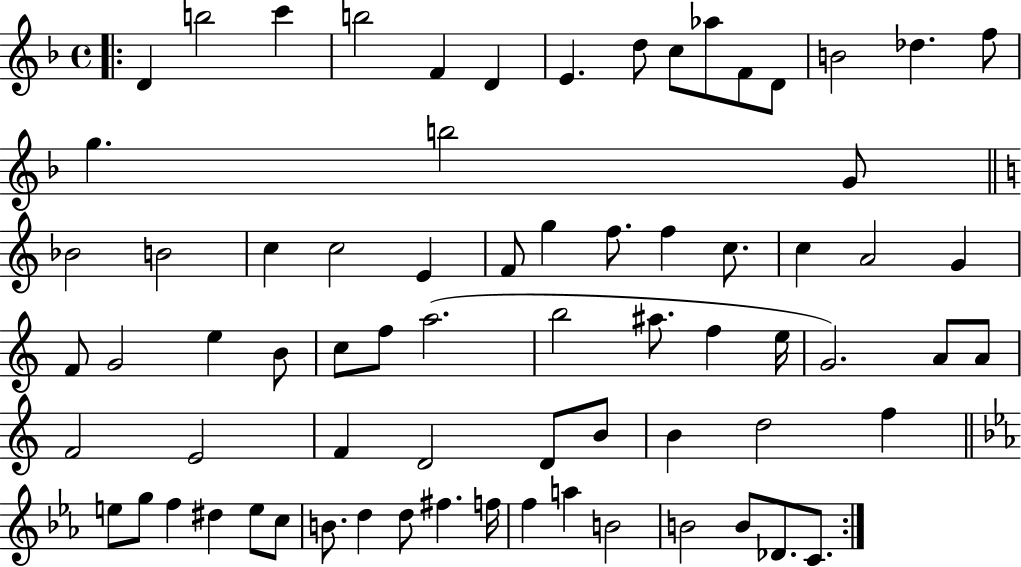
{
  \clef treble
  \time 4/4
  \defaultTimeSignature
  \key f \major
  \repeat volta 2 { \bar ".|:" d'4 b''2 c'''4 | b''2 f'4 d'4 | e'4. d''8 c''8 aes''8 f'8 d'8 | b'2 des''4. f''8 | \break g''4. b''2 g'8 | \bar "||" \break \key c \major bes'2 b'2 | c''4 c''2 e'4 | f'8 g''4 f''8. f''4 c''8. | c''4 a'2 g'4 | \break f'8 g'2 e''4 b'8 | c''8 f''8 a''2.( | b''2 ais''8. f''4 e''16 | g'2.) a'8 a'8 | \break f'2 e'2 | f'4 d'2 d'8 b'8 | b'4 d''2 f''4 | \bar "||" \break \key ees \major e''8 g''8 f''4 dis''4 e''8 c''8 | b'8. d''4 d''8 fis''4. f''16 | f''4 a''4 b'2 | b'2 b'8 des'8. c'8. | \break }
}